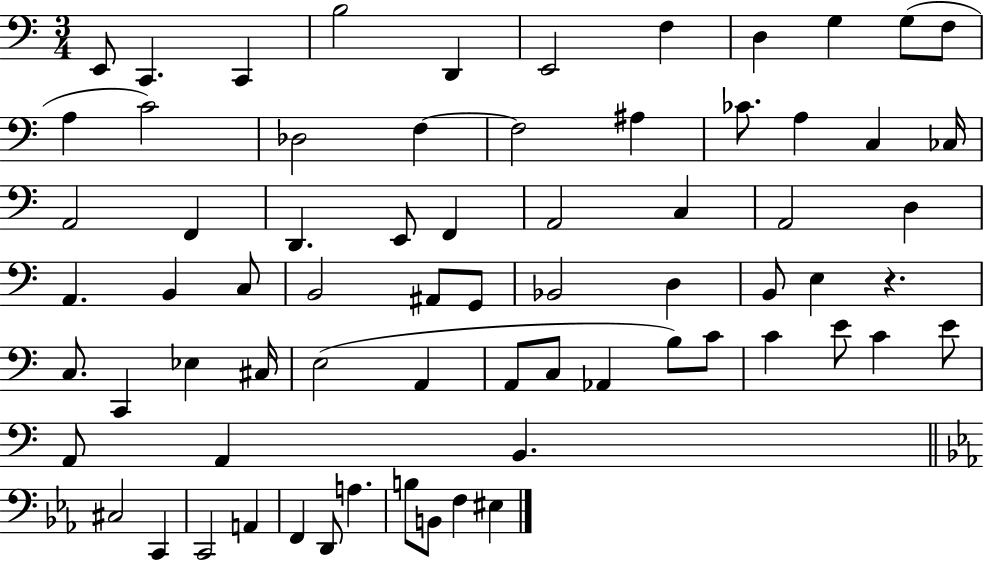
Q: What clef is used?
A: bass